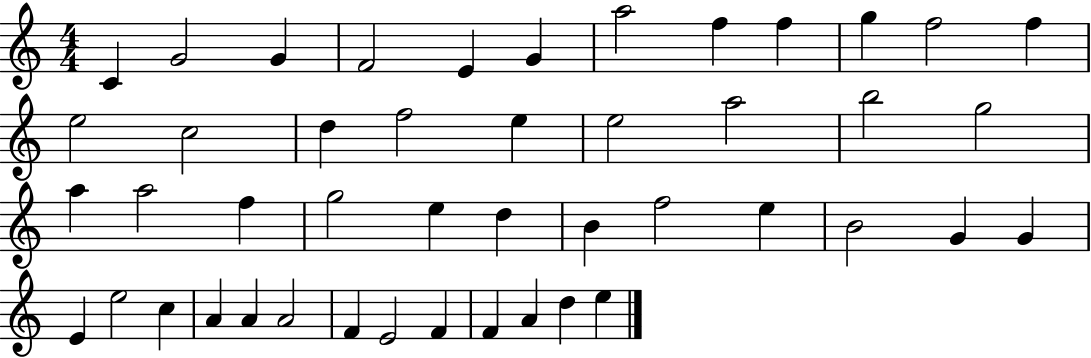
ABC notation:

X:1
T:
M:4/4
L:1/8
K:C
C2 G4 G2 | F4 E2 G2 | a4 f2 f2 | g2 f4 f2 |
e4 c4 | d2 f4 e2 | e4 a4 | b4 g4 |
a2 a4 f2 | g4 e2 d2 | B2 f4 e2 | B4 G2 G2 |
E2 e4 c2 | A2 A2 A4 | F2 E4 F2 | F2 A2 d2 e2 |]